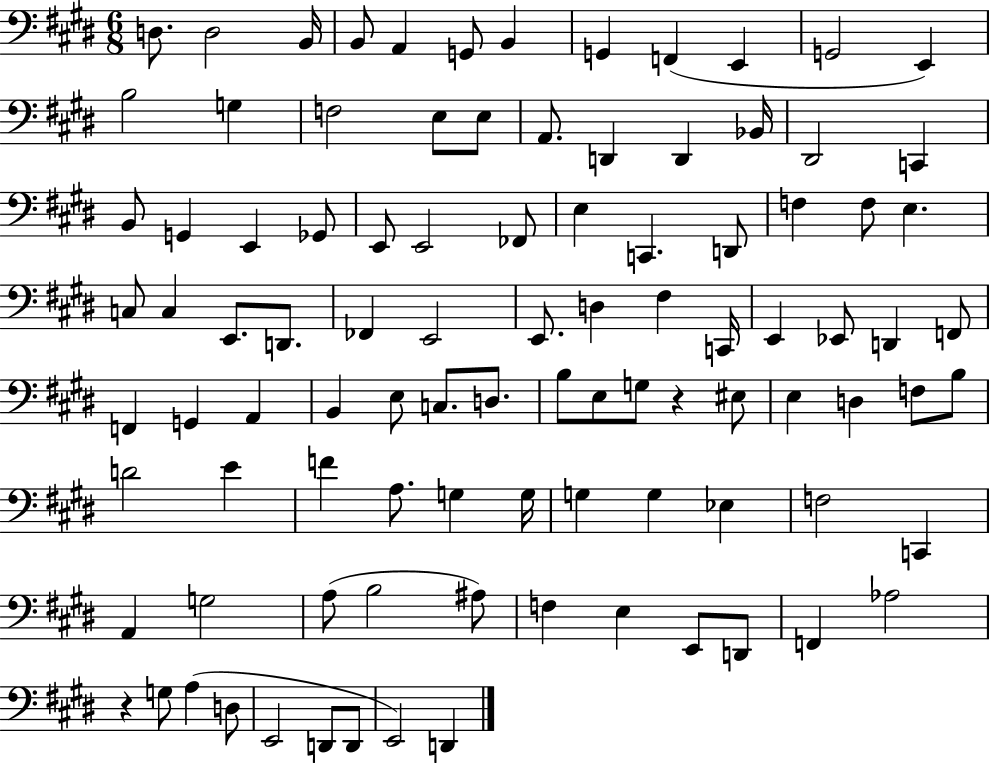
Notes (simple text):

D3/e. D3/h B2/s B2/e A2/q G2/e B2/q G2/q F2/q E2/q G2/h E2/q B3/h G3/q F3/h E3/e E3/e A2/e. D2/q D2/q Bb2/s D#2/h C2/q B2/e G2/q E2/q Gb2/e E2/e E2/h Fb2/e E3/q C2/q. D2/e F3/q F3/e E3/q. C3/e C3/q E2/e. D2/e. Fb2/q E2/h E2/e. D3/q F#3/q C2/s E2/q Eb2/e D2/q F2/e F2/q G2/q A2/q B2/q E3/e C3/e. D3/e. B3/e E3/e G3/e R/q E#3/e E3/q D3/q F3/e B3/e D4/h E4/q F4/q A3/e. G3/q G3/s G3/q G3/q Eb3/q F3/h C2/q A2/q G3/h A3/e B3/h A#3/e F3/q E3/q E2/e D2/e F2/q Ab3/h R/q G3/e A3/q D3/e E2/h D2/e D2/e E2/h D2/q